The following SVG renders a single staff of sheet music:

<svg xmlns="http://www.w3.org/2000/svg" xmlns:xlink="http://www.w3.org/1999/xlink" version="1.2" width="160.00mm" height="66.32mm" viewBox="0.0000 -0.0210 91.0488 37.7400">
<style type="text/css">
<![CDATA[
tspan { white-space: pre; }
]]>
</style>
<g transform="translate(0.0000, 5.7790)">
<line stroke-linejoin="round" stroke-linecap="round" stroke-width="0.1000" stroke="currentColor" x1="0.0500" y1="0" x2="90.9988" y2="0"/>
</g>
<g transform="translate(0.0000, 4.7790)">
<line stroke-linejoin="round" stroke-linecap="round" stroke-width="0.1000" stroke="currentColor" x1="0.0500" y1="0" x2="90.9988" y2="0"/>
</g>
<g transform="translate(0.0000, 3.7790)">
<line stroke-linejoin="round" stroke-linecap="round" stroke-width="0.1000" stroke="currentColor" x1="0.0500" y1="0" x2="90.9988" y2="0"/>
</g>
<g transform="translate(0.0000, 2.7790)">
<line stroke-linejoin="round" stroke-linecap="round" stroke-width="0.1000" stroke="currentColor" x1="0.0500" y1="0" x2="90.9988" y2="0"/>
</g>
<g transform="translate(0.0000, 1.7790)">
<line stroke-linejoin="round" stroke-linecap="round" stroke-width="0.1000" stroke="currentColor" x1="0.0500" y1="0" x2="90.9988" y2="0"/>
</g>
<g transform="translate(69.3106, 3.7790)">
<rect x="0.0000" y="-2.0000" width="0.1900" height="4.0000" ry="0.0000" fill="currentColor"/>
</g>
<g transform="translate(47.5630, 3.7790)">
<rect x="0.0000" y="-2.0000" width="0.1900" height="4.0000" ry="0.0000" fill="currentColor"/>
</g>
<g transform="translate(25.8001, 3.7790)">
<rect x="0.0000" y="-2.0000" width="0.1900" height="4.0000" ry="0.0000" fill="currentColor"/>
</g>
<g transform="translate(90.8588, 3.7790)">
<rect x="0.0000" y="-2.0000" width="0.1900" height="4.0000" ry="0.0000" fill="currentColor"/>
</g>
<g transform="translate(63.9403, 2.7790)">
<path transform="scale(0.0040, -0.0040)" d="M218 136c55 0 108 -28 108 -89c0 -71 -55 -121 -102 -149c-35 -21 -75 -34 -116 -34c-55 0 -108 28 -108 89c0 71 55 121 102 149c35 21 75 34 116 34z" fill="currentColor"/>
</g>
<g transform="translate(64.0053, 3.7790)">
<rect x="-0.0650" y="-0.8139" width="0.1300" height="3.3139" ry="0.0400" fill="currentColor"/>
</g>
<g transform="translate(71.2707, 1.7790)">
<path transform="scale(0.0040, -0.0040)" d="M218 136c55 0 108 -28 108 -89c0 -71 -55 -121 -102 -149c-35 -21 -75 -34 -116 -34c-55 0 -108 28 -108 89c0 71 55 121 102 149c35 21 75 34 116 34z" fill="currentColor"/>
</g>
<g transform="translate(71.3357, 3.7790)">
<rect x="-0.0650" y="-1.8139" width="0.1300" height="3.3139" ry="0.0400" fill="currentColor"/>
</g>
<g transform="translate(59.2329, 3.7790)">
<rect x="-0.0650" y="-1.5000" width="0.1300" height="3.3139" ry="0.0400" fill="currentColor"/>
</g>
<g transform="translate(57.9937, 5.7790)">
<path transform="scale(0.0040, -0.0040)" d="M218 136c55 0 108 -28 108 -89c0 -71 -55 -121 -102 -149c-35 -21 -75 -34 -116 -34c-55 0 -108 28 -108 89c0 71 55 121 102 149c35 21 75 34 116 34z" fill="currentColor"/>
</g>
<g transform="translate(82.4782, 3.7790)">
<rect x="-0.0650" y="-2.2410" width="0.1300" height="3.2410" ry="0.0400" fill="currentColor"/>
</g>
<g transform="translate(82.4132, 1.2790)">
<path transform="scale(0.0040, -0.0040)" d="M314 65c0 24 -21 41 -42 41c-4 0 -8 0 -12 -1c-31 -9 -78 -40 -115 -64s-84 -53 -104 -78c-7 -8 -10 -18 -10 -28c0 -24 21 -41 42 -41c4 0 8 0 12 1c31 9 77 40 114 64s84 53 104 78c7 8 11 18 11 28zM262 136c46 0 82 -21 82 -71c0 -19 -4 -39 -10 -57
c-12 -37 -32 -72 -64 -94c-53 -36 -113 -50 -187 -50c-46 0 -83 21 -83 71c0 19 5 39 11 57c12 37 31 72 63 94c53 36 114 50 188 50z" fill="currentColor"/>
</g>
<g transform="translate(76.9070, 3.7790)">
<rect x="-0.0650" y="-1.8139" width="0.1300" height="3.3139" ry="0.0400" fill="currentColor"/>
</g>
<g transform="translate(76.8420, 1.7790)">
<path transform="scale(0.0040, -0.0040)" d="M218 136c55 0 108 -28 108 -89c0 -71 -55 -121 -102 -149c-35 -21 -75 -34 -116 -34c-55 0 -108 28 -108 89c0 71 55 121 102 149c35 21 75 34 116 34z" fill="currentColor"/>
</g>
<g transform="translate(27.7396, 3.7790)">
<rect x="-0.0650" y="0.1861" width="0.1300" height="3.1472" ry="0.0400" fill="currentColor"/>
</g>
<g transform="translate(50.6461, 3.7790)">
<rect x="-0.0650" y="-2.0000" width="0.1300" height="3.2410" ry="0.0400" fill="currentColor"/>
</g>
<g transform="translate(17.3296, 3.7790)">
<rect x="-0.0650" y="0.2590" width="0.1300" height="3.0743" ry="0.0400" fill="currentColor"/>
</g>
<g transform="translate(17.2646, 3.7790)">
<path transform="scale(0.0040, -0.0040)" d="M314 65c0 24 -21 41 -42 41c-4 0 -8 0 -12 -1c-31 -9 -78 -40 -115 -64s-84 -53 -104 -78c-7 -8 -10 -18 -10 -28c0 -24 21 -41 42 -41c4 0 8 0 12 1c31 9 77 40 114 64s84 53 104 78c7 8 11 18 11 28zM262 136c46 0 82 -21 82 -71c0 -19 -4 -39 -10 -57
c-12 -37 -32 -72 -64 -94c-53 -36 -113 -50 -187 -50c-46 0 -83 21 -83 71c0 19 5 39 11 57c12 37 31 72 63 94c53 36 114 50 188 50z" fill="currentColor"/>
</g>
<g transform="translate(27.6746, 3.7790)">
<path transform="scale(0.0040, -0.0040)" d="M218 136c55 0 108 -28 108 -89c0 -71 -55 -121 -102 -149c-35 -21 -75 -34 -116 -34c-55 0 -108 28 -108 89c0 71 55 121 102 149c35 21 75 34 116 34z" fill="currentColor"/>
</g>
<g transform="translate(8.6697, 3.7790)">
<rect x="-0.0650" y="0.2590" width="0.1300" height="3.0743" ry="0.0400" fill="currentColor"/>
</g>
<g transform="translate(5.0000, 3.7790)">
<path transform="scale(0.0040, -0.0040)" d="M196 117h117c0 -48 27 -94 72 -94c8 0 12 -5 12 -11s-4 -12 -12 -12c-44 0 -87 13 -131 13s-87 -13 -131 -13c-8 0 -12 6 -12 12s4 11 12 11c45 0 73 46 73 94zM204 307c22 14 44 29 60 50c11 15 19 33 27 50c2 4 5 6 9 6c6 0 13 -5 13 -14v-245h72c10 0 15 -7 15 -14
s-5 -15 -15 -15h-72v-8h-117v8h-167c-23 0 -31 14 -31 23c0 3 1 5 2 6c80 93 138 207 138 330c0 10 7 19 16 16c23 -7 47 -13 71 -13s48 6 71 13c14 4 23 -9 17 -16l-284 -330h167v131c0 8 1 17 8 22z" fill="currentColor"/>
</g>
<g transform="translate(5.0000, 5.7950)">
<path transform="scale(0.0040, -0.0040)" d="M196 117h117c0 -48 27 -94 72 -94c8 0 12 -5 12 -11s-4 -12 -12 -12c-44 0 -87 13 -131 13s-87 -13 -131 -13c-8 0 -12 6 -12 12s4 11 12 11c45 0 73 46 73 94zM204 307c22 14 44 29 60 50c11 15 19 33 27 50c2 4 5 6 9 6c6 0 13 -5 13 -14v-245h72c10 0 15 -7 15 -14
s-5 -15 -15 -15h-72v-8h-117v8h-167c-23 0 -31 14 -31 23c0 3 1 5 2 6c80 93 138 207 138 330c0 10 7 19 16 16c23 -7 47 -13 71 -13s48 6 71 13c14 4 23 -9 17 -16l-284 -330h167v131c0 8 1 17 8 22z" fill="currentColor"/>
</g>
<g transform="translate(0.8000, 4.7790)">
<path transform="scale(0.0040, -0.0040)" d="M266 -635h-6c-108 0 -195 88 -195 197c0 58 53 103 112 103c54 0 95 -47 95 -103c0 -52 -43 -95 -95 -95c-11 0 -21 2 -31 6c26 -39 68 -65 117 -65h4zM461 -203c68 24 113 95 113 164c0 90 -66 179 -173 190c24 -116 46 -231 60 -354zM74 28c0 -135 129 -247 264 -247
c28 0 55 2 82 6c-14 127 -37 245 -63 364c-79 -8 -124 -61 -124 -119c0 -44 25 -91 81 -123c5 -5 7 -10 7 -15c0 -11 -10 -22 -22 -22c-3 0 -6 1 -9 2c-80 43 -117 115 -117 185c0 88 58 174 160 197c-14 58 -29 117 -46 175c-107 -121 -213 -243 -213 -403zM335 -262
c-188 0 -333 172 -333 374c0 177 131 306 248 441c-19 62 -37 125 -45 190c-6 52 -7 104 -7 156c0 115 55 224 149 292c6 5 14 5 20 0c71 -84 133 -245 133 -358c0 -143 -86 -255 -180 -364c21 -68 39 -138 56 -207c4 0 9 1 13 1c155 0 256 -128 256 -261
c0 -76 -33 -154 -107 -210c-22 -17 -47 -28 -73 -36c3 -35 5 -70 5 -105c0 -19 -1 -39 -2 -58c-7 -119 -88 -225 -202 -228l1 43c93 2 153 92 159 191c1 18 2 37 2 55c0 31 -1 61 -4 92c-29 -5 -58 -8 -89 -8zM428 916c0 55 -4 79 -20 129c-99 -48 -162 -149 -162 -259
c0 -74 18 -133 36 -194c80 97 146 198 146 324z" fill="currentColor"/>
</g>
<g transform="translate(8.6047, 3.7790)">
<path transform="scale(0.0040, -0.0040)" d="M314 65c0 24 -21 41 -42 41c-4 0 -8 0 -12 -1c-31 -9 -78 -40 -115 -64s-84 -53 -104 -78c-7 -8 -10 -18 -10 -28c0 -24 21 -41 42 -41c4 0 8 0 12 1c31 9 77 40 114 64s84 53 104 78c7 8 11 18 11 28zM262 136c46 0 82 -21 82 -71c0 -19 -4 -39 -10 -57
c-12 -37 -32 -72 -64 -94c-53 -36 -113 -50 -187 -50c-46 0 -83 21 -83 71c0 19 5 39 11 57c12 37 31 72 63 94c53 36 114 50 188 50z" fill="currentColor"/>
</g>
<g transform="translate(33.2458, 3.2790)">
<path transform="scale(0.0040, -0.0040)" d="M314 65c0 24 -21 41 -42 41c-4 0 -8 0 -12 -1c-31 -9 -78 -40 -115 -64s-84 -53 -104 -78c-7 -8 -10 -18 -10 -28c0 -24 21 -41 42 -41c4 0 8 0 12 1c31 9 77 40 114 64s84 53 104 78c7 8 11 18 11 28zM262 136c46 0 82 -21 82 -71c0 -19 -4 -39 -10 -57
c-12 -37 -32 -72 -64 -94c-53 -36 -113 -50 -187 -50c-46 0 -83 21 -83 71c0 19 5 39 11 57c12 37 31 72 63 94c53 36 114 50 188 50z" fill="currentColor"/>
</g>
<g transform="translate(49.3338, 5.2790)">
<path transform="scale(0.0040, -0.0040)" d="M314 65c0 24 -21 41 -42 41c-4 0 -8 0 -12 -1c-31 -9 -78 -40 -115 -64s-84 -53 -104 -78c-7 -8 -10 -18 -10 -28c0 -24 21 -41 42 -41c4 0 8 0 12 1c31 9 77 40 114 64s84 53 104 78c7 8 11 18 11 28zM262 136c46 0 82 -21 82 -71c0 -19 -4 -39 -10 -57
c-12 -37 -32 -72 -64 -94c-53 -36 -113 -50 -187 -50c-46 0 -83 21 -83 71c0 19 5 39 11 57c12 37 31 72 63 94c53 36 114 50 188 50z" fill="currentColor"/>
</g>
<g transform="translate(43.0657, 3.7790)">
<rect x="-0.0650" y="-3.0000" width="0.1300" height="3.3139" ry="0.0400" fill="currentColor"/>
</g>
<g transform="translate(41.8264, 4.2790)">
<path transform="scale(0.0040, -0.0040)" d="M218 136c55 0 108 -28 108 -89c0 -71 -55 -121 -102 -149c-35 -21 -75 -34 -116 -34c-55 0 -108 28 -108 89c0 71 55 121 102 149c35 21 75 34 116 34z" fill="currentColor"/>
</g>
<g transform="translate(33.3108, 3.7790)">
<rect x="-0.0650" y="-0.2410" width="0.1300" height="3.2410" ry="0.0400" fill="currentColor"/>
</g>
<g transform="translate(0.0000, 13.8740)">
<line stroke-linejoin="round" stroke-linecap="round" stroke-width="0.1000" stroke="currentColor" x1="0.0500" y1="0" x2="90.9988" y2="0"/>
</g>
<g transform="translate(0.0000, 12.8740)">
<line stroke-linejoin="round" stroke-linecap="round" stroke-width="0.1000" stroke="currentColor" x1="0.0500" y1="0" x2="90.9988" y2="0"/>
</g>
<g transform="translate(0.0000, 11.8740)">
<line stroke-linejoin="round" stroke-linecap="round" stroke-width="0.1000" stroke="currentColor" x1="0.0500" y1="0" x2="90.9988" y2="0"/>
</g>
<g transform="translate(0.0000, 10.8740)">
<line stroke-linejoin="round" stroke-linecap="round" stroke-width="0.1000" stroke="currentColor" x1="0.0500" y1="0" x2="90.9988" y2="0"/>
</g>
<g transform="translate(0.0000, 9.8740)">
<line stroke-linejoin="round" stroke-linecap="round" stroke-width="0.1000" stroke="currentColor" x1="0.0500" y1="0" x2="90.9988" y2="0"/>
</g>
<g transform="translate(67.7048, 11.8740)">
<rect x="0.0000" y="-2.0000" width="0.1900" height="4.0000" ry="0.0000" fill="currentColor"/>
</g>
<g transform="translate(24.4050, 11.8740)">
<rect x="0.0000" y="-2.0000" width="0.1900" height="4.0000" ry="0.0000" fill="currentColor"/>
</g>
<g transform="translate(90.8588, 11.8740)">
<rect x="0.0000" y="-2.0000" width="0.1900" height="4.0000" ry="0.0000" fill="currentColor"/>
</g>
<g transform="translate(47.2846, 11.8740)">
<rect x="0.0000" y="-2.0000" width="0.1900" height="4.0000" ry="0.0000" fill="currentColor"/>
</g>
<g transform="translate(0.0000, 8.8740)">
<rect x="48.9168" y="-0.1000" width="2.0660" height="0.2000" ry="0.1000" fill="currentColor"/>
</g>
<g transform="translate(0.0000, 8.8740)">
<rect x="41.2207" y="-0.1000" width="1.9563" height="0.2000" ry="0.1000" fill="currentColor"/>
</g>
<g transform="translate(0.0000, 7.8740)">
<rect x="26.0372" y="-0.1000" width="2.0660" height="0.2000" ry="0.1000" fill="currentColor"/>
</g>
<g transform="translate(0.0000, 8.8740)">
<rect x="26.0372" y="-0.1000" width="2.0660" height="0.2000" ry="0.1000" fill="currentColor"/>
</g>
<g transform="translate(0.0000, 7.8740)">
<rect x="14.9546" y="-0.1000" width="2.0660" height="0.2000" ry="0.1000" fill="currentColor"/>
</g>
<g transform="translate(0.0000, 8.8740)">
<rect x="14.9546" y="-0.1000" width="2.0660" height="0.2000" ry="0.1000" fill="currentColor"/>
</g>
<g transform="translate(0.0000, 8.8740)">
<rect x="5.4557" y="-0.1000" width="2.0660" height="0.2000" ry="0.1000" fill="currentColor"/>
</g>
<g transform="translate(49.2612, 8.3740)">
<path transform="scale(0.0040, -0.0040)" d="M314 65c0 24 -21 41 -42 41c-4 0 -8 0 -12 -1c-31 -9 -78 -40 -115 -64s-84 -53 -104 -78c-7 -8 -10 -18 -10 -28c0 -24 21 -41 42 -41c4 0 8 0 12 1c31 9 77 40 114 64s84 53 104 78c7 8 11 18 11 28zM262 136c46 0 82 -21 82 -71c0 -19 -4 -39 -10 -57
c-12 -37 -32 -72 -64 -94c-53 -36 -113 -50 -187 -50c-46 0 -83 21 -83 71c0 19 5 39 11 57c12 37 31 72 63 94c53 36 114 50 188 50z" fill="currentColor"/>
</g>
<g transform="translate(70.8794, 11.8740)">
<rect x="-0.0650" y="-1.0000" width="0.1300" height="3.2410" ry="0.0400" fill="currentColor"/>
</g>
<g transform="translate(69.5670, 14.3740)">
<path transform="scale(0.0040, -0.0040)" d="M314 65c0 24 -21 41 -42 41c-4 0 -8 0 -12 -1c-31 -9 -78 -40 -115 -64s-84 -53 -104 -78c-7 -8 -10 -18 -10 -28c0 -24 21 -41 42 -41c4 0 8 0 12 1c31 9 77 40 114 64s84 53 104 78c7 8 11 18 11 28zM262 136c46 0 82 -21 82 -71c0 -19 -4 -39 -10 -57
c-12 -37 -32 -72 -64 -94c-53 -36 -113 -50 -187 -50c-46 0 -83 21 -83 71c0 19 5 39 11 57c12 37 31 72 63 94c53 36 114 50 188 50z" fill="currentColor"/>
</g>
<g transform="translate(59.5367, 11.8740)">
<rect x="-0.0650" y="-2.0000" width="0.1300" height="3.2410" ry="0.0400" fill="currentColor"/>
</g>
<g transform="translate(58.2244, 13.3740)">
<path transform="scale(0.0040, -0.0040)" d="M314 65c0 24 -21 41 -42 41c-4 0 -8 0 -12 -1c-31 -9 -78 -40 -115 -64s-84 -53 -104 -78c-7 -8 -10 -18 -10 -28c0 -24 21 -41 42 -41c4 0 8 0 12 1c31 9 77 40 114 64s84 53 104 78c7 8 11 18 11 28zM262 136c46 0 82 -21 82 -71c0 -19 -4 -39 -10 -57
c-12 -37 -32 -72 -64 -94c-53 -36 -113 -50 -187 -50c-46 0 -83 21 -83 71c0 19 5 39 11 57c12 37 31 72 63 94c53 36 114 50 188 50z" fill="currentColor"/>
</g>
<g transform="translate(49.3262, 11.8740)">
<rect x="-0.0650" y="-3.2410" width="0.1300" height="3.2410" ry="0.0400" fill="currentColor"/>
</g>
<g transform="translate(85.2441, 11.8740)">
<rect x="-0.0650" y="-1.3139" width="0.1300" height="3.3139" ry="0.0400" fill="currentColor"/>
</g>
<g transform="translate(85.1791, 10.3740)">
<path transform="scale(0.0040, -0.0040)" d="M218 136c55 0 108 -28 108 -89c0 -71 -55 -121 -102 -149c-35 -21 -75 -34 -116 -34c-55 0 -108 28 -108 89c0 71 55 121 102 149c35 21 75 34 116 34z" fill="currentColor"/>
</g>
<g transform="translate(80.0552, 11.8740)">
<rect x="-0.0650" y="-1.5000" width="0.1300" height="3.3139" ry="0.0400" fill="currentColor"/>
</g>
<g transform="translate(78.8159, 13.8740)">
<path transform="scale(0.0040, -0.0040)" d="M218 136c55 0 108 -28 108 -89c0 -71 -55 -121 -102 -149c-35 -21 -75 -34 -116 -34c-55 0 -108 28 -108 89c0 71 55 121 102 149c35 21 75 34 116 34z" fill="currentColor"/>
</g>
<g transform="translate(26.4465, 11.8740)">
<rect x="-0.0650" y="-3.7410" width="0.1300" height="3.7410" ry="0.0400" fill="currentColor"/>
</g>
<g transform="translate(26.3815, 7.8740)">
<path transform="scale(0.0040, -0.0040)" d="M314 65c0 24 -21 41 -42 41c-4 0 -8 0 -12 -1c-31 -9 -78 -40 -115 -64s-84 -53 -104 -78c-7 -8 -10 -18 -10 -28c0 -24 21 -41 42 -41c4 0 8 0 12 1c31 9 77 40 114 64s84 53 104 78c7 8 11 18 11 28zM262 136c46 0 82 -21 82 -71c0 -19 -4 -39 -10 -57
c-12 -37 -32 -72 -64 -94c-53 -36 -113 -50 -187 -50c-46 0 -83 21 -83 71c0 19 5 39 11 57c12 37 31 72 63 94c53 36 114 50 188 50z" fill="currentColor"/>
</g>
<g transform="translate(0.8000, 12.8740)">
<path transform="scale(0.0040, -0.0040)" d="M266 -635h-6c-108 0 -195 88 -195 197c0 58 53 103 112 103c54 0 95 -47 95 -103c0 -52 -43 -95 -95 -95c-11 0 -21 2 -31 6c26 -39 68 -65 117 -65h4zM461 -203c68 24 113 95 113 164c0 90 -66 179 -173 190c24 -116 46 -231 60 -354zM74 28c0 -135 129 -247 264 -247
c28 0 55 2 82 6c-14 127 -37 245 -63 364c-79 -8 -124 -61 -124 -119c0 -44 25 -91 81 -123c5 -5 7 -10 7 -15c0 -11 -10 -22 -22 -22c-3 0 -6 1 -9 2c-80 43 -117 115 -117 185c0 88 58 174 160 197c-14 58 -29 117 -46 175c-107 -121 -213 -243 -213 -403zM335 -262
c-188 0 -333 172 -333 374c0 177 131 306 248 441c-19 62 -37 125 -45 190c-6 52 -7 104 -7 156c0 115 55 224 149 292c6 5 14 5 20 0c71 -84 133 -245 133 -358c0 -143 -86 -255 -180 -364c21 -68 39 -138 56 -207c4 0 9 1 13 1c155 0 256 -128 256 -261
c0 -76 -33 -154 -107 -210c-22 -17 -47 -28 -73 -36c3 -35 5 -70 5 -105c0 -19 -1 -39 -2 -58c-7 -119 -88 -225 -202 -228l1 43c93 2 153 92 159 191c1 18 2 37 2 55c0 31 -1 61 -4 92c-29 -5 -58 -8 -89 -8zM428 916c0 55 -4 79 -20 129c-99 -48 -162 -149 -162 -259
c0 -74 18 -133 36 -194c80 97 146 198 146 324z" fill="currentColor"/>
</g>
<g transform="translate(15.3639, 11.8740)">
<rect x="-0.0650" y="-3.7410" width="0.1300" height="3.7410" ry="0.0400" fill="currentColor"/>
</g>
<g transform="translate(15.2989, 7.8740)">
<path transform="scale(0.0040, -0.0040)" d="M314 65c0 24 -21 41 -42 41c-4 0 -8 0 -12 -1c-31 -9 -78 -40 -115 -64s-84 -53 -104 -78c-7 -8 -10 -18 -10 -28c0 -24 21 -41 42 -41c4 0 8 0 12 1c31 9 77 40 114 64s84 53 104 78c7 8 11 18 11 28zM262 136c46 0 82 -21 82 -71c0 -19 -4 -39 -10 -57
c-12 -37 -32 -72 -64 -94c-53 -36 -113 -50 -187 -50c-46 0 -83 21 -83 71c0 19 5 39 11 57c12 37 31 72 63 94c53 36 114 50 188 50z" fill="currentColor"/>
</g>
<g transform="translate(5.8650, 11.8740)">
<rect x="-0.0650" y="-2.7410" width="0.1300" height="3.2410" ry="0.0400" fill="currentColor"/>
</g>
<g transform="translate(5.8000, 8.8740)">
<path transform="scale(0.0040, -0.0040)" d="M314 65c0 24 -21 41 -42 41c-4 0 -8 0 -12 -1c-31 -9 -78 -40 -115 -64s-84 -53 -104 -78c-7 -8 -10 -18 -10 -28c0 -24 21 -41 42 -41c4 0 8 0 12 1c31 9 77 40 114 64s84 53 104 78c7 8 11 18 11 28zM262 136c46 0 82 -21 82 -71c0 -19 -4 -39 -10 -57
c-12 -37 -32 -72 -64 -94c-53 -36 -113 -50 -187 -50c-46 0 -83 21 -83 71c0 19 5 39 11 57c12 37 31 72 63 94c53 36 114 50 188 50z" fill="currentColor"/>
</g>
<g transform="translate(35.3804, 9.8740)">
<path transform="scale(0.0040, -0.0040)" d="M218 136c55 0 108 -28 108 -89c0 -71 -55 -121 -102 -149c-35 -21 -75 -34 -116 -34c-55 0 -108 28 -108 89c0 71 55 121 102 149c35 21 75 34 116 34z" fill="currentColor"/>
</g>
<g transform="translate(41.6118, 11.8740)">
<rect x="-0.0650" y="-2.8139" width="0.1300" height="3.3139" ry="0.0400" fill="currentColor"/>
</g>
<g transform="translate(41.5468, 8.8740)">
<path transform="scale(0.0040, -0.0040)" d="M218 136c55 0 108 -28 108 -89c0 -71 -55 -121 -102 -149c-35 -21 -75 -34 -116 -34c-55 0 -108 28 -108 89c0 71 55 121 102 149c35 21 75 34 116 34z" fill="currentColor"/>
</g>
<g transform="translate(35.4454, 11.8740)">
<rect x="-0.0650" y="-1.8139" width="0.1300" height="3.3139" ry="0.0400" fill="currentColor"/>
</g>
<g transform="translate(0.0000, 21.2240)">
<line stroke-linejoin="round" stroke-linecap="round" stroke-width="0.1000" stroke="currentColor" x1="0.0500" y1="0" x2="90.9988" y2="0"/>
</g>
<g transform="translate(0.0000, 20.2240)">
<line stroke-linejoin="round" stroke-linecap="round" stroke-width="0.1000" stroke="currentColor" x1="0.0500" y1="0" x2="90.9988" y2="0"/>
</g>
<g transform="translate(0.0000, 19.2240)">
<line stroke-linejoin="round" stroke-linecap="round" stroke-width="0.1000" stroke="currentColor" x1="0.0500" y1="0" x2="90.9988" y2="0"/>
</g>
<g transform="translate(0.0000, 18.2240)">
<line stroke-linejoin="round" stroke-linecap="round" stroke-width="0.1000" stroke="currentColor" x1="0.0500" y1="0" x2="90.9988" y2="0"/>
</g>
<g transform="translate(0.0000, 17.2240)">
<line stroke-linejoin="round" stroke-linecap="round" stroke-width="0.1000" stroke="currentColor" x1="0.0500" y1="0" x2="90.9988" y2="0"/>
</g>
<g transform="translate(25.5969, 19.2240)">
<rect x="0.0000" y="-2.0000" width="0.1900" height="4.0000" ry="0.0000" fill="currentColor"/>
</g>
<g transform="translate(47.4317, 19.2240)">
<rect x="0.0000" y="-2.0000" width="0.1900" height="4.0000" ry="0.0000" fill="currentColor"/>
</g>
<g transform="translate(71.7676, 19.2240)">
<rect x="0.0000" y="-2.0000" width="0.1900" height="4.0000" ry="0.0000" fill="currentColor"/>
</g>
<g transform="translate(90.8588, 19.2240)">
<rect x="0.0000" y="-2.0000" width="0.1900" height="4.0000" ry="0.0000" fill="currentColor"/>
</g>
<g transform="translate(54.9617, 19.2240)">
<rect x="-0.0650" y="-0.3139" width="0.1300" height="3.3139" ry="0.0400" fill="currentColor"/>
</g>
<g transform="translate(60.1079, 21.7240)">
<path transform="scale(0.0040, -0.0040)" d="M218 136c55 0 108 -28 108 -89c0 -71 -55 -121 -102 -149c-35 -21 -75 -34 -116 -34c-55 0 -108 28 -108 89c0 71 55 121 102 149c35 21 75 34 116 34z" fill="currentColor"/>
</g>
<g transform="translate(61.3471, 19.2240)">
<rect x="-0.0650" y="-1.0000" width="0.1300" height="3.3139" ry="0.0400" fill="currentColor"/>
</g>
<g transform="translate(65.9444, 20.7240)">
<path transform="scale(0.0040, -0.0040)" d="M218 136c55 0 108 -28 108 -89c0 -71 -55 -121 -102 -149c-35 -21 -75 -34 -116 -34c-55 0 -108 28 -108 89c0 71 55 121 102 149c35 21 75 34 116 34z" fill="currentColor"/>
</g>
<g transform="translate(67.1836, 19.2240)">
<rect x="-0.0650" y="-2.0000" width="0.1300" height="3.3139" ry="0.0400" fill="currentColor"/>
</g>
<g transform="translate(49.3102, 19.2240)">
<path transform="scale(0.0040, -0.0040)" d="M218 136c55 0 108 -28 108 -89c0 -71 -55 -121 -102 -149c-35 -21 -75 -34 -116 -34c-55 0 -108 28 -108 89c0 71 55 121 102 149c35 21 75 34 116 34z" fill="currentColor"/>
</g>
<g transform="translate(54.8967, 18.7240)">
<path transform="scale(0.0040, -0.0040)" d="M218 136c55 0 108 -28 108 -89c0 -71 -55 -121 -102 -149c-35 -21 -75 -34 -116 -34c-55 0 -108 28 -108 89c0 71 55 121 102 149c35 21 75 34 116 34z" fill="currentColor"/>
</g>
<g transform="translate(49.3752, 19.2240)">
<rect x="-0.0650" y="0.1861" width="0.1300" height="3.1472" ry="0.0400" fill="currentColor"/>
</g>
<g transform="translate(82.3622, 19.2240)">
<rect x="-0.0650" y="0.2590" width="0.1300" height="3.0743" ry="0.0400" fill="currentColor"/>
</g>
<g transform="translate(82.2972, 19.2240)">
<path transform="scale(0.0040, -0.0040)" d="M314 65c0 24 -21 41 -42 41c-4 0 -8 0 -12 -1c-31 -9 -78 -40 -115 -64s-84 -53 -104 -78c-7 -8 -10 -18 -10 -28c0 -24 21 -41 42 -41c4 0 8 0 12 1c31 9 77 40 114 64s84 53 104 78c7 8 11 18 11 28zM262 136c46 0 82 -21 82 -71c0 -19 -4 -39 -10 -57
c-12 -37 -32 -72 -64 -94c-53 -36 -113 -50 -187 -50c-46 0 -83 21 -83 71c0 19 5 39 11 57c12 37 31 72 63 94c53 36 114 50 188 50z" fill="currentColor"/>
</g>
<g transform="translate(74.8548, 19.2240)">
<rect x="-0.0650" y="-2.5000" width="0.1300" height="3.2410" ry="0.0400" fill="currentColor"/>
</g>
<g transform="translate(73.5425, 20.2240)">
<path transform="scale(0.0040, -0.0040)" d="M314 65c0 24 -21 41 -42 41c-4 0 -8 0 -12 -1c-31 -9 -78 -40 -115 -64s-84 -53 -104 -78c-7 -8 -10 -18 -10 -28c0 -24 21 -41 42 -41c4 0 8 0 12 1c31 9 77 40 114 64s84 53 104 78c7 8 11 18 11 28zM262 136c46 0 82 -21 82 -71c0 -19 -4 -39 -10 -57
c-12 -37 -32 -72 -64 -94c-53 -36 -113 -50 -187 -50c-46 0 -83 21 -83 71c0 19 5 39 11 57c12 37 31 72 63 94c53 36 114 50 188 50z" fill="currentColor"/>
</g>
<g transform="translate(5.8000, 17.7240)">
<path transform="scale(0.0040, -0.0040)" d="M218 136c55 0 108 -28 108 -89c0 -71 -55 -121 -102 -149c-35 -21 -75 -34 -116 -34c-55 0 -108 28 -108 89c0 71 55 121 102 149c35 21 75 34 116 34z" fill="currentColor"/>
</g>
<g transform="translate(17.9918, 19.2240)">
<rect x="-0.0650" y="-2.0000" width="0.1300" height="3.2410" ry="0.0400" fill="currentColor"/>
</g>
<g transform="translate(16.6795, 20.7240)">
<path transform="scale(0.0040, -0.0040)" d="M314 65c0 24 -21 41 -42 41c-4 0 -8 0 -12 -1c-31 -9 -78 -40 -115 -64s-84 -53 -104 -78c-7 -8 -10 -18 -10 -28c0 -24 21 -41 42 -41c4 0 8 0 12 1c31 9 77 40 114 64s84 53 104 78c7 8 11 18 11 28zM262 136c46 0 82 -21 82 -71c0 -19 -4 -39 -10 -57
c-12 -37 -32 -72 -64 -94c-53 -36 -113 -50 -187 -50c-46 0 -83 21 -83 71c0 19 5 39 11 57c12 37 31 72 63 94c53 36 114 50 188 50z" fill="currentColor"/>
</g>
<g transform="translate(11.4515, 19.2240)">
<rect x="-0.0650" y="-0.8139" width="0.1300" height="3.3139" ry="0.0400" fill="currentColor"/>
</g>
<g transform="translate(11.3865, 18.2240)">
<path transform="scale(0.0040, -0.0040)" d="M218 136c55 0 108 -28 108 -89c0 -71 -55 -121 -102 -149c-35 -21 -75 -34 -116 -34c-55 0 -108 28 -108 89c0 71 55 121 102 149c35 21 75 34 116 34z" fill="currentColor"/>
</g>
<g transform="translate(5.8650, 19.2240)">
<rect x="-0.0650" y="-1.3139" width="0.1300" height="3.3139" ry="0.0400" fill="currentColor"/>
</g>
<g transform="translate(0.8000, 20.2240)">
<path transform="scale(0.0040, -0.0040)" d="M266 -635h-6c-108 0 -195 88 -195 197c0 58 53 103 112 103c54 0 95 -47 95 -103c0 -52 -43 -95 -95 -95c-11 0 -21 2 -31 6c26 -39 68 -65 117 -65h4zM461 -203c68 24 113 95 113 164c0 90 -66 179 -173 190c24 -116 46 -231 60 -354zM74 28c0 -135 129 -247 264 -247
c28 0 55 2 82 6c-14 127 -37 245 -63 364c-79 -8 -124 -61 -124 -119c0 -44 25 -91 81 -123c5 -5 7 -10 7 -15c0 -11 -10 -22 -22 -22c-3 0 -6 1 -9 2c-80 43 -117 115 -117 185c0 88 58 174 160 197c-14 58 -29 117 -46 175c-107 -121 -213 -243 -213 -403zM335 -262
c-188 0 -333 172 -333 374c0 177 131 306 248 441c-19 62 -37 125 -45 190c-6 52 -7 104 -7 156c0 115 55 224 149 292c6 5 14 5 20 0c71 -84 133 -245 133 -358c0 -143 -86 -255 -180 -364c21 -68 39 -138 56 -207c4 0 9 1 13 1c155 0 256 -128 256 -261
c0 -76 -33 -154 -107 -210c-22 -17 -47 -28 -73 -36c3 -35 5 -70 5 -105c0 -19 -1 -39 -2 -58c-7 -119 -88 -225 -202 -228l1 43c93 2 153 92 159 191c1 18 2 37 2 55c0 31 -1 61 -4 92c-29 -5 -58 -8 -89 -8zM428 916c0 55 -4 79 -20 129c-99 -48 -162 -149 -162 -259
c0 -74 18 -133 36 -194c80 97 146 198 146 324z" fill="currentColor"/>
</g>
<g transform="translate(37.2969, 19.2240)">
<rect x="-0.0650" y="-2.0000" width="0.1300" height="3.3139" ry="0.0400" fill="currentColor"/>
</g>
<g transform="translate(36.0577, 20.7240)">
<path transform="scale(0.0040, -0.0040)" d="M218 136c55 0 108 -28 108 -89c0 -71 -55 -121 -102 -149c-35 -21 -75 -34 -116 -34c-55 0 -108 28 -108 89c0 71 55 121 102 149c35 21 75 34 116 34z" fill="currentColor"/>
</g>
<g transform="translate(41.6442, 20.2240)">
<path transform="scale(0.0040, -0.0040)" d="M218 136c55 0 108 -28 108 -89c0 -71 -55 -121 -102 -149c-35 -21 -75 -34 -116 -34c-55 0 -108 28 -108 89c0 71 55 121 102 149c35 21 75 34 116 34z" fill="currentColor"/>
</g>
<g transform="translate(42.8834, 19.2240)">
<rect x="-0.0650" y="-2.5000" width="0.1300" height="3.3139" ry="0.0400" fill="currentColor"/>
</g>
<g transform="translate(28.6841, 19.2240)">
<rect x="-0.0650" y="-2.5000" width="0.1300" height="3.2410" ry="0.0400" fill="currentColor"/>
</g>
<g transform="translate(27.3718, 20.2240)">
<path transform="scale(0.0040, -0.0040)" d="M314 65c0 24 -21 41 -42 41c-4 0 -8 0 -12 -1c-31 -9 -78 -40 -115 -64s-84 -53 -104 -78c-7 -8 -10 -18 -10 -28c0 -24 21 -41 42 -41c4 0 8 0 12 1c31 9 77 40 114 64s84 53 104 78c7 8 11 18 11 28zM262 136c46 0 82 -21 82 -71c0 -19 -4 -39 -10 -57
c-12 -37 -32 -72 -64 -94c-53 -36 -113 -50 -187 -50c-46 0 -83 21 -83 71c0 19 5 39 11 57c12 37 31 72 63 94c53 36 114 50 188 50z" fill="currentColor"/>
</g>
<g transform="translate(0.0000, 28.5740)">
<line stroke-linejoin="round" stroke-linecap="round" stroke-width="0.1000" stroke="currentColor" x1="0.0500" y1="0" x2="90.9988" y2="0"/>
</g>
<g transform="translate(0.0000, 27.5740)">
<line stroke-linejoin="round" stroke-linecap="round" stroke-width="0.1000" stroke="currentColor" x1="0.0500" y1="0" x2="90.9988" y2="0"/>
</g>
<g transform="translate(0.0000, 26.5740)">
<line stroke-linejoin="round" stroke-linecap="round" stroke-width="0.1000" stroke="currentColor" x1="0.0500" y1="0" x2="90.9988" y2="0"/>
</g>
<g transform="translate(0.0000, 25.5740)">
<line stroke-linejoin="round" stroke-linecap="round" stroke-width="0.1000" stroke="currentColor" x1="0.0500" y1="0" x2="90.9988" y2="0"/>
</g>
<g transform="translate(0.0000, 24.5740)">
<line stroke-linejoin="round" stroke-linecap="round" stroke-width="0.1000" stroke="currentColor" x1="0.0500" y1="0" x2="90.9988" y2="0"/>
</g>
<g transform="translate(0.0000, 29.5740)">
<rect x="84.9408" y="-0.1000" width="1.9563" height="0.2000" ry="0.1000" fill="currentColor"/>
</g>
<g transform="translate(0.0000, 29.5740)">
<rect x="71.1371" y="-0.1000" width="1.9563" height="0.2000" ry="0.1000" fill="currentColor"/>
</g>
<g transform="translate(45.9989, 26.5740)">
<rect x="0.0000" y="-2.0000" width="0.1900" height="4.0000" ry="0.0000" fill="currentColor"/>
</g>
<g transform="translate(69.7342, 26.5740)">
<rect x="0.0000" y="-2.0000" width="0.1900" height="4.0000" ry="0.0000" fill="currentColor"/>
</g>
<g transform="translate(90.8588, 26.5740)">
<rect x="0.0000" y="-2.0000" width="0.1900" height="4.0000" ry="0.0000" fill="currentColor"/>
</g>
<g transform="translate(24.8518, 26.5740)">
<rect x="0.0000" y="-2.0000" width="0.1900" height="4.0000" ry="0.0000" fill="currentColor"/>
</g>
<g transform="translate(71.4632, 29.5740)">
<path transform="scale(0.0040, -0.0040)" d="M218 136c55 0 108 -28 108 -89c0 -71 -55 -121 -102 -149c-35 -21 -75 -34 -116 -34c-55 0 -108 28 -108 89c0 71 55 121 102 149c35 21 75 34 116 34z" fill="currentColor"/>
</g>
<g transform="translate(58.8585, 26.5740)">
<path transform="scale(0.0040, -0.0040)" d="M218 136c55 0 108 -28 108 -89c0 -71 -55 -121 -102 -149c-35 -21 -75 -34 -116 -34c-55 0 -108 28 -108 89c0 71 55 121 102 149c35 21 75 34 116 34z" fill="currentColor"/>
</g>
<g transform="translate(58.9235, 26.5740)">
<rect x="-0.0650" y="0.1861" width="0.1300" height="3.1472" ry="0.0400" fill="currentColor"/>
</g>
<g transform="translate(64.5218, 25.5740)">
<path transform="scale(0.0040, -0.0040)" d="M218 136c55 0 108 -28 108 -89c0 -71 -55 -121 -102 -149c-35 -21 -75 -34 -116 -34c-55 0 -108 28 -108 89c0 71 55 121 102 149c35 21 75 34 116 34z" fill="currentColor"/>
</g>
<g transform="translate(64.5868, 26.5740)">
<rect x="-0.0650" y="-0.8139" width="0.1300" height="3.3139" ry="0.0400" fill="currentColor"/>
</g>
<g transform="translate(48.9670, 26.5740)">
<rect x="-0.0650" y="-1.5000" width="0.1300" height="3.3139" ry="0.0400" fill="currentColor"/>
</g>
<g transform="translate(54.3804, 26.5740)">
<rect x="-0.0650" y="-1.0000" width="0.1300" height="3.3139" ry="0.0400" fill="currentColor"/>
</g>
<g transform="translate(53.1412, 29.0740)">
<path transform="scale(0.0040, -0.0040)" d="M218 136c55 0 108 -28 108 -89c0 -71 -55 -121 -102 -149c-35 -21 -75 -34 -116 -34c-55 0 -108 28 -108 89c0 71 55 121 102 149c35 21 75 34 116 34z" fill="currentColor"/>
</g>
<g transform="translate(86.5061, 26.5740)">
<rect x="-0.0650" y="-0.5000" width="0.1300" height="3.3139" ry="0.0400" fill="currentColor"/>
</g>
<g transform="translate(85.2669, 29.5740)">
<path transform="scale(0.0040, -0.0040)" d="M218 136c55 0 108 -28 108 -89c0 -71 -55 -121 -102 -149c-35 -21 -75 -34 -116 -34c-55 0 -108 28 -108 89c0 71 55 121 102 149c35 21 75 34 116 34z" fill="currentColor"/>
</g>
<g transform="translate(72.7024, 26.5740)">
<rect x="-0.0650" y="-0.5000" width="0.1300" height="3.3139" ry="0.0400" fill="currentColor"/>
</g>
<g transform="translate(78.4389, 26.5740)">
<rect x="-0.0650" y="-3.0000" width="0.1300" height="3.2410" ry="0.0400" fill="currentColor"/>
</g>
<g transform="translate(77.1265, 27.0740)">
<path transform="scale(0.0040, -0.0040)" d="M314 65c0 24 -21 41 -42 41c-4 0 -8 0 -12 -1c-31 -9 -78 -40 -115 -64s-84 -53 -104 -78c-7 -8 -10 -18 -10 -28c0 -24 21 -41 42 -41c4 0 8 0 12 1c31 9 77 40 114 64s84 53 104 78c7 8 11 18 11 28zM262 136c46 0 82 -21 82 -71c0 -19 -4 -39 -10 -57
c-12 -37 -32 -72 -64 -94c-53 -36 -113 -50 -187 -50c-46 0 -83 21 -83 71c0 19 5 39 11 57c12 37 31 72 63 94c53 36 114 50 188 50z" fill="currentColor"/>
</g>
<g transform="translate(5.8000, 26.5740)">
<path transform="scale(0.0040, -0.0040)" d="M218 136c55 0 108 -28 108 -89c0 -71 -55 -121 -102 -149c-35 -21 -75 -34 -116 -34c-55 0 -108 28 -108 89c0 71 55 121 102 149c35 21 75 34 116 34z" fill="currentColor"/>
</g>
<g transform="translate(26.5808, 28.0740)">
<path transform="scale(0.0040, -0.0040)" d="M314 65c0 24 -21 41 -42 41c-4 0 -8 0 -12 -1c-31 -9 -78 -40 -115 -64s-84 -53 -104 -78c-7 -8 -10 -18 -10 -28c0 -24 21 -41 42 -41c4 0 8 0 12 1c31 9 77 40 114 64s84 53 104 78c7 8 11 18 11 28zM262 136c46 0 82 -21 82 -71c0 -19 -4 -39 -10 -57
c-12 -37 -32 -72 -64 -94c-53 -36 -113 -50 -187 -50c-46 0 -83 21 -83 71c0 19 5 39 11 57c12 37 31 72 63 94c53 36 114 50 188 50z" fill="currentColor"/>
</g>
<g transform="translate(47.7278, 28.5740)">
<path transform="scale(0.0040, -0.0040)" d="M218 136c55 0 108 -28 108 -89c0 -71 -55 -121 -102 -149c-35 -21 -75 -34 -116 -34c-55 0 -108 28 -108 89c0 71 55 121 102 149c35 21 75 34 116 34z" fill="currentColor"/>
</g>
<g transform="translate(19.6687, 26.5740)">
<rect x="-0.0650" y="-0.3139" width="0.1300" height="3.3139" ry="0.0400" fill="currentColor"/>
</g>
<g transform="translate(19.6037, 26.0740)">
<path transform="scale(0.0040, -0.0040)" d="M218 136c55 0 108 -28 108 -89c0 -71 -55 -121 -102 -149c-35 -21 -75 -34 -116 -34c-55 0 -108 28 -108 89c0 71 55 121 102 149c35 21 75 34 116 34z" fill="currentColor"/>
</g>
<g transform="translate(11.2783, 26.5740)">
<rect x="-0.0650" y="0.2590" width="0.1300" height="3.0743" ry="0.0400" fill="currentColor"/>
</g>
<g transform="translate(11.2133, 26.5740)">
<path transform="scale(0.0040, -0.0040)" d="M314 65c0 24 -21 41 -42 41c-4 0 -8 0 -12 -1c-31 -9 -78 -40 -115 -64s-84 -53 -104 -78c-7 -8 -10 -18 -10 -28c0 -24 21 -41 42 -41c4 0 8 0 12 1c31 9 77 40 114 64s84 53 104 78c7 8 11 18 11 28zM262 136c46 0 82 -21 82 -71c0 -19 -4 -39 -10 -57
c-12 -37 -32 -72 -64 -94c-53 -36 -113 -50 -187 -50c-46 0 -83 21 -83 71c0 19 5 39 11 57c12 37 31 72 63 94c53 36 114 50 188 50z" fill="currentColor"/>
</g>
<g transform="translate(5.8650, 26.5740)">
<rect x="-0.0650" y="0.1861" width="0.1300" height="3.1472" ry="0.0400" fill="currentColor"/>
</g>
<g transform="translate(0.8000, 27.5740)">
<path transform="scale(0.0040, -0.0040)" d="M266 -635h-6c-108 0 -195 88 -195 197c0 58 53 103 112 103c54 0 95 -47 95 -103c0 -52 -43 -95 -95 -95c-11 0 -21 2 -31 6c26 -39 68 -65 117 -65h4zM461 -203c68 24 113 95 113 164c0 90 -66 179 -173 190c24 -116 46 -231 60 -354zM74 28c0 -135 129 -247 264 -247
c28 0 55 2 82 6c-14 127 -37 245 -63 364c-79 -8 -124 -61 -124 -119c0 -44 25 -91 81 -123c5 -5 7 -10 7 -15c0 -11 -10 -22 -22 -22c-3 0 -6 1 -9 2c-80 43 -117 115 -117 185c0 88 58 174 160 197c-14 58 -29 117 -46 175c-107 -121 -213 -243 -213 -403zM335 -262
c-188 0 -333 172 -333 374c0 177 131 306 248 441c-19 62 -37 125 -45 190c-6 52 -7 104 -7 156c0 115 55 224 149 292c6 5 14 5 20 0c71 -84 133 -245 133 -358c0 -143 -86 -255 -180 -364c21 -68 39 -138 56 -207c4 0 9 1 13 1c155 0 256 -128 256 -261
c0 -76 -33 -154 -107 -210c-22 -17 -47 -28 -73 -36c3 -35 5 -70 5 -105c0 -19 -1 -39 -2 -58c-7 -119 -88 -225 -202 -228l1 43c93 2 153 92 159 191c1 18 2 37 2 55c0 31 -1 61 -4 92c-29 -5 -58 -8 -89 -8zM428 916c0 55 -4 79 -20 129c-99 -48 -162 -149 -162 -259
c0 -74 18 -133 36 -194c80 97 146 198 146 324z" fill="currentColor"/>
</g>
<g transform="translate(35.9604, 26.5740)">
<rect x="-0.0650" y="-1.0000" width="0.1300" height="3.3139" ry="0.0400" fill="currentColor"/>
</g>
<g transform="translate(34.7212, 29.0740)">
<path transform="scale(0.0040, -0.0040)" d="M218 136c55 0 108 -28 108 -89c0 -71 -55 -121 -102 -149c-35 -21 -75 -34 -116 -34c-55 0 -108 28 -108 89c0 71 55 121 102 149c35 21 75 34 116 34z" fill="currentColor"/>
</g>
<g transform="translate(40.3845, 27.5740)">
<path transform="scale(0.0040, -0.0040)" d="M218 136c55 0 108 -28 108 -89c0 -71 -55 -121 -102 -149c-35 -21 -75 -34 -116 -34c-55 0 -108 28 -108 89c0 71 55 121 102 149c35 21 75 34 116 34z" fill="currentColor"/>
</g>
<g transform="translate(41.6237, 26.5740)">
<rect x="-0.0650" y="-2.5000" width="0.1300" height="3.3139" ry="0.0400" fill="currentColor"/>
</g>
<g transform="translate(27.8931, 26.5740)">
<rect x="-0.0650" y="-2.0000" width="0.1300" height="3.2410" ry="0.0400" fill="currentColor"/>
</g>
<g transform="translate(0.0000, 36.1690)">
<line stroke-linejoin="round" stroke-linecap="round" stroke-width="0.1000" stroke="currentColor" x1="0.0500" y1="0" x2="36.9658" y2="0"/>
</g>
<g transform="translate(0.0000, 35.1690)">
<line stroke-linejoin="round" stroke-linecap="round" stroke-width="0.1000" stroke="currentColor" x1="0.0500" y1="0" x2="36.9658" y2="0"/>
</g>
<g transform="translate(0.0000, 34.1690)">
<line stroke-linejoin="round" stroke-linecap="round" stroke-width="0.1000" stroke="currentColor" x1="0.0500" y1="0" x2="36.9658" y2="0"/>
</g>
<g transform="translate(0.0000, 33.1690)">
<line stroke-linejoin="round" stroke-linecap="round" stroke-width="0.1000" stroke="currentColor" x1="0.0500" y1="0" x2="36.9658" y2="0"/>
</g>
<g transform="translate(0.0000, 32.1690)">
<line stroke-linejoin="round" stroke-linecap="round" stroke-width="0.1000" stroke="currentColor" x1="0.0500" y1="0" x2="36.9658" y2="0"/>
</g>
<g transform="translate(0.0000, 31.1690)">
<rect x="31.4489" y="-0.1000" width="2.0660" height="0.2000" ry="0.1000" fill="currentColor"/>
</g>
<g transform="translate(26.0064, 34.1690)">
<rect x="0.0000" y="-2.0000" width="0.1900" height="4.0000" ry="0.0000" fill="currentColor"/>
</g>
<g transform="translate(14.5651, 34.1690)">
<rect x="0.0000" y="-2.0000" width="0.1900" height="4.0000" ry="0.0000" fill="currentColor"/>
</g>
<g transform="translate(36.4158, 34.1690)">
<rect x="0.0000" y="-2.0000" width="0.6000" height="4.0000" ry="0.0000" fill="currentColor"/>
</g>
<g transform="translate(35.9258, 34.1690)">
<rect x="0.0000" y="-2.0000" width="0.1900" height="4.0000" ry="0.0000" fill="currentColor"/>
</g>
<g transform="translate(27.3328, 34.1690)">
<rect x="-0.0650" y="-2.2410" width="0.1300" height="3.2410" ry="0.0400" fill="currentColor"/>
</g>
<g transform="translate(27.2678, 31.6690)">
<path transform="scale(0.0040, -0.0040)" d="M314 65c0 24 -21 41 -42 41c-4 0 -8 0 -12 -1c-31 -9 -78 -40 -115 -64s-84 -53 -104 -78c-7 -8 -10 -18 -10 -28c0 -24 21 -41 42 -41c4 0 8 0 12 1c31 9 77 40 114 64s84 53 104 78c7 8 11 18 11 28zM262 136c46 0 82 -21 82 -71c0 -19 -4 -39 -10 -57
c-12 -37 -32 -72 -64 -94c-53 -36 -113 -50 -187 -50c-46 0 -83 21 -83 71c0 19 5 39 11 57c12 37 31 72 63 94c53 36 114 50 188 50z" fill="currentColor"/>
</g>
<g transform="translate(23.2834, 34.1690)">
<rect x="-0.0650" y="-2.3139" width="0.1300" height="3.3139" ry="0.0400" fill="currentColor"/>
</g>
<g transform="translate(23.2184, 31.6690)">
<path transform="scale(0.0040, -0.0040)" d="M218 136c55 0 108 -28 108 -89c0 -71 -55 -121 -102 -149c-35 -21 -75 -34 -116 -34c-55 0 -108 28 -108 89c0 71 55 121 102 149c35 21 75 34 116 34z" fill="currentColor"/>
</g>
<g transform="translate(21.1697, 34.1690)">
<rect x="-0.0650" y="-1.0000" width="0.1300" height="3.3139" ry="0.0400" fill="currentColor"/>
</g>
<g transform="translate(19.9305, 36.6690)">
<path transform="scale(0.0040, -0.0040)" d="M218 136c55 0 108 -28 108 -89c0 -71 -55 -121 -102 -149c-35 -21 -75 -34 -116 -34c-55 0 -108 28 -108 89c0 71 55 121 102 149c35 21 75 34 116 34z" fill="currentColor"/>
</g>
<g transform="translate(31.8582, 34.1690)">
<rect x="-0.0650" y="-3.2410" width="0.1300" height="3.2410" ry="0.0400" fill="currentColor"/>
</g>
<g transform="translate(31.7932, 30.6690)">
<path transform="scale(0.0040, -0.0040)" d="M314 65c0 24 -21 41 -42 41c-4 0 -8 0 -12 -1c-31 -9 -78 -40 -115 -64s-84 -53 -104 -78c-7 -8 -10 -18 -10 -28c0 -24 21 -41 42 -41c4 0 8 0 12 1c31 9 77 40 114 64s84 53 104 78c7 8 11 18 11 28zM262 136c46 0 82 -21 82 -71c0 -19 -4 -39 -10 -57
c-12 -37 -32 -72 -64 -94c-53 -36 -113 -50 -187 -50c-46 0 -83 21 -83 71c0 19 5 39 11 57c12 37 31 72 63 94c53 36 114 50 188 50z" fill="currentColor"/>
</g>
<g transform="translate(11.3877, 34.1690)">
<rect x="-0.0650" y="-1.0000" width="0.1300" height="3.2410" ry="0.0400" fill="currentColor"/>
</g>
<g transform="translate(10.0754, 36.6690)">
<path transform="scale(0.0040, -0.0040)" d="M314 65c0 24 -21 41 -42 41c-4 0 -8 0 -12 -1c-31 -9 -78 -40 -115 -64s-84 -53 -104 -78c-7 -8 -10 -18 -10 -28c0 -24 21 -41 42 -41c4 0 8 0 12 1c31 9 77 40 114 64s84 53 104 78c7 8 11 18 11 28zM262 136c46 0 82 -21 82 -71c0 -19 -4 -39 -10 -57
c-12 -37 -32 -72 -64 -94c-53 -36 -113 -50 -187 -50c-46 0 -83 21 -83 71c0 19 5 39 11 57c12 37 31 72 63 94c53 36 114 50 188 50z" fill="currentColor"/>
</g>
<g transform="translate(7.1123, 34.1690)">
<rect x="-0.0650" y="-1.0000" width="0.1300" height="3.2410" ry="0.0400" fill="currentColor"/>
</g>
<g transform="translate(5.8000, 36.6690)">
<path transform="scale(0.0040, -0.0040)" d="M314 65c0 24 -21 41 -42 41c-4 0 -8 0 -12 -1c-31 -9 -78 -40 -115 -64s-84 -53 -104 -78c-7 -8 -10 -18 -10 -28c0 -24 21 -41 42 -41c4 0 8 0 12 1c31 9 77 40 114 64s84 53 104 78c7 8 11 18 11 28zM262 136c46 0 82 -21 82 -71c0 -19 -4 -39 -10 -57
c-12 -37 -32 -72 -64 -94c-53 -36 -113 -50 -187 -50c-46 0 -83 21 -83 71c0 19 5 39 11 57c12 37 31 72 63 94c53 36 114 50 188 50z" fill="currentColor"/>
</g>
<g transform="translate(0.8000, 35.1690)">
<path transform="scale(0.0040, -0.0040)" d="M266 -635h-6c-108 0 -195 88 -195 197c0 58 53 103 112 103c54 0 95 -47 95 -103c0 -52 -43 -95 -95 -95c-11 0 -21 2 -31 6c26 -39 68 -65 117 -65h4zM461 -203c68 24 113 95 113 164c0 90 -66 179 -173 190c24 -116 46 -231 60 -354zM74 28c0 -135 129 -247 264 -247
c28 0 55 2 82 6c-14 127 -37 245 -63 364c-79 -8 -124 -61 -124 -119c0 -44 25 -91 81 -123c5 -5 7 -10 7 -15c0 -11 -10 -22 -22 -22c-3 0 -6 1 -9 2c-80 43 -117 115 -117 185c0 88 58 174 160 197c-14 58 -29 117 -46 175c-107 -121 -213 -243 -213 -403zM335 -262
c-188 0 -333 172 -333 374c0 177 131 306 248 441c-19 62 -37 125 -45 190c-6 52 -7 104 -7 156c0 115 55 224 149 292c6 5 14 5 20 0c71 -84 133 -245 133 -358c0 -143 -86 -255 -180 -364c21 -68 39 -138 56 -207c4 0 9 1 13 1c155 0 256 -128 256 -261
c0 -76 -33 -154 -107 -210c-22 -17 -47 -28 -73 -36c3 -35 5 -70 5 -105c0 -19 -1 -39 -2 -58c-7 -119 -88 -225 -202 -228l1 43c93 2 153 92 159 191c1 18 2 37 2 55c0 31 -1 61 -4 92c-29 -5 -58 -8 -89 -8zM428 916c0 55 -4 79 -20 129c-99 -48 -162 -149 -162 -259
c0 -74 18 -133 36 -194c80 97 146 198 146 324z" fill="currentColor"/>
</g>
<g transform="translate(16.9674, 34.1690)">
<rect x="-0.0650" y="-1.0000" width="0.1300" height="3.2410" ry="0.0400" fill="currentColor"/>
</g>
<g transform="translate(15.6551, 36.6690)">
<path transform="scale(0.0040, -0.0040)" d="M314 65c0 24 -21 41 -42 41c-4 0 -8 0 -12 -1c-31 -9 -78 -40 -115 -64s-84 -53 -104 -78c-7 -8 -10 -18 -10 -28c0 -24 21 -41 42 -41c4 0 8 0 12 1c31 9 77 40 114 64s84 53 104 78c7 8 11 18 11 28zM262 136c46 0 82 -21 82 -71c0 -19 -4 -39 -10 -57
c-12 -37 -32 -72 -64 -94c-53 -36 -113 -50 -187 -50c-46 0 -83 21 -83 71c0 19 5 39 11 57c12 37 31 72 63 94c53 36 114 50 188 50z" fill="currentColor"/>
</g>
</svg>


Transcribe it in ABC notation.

X:1
T:
M:4/4
L:1/8
K:C
B4 B4 | B2 c4 A2 | F4 E2 d2 | f2 f2 g4 |
a4 c'4 | c'4 f2 a2 | b4 F4 | D4 E2 e2 |
e2 d2 F4 | G4 F2 G2 | B2 c2 D2 F2 | G4 B4 |
B2 B4 c2 | F4 D2 G2 | E2 D2 B2 d2 | C2 A4 C2 |
D4 D4 | D4 D2 g2 | g4 b4 |]